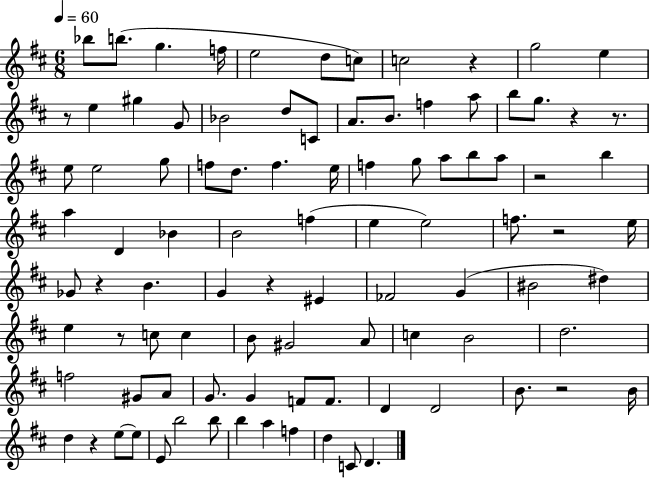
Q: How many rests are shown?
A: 11